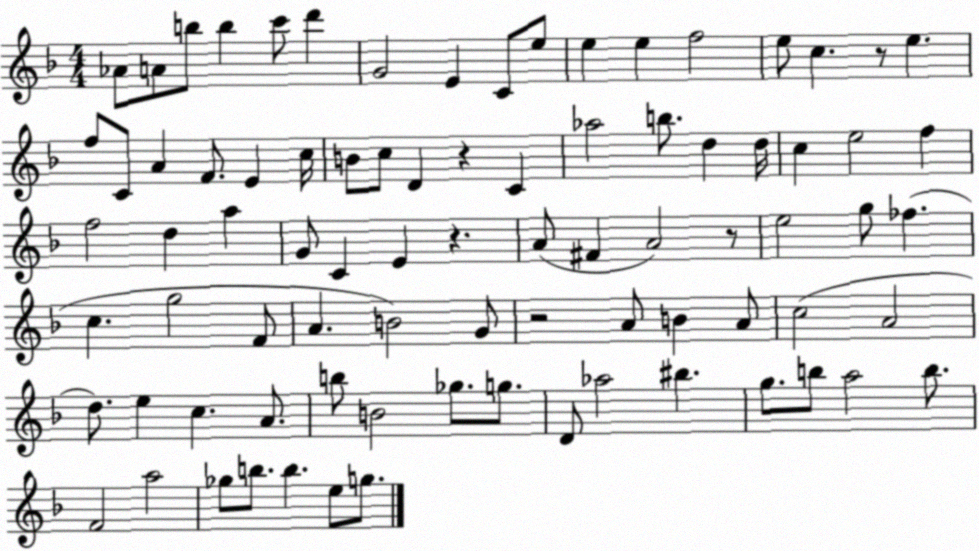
X:1
T:
M:4/4
L:1/8
K:F
_A =A =b =b2 c' d'2 | G4 E2 C e | e2 e2 f4 | e c3 z e3 |
f C A2 F3/2 E2 c/2 | =B c D2 z2 C2 | _a4 =b3/2 d2 d/2 | c2 e4 f2 |
f4 d2 a2 | G C2 E2 z3 | (A ^F2 A4) z | e4 g (_f3 |
c3 g4 F | A3 =B4) G | z4 A =B2 A | (c4 A4 |
d3/2) e2 c3 A3/2 | =b =B4 _g3/2 =g3/2 | D _a4 ^b3 | g3/2 =b a4 =b3/2 |
F4 a4 | _g =b3/2 =b3 e =g3/2 |]